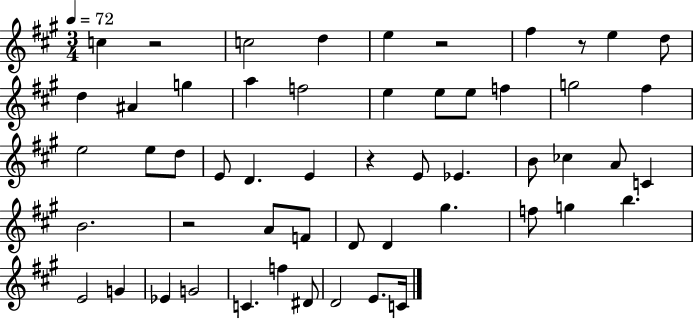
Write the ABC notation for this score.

X:1
T:
M:3/4
L:1/8
Q:1/4=72
K:A
=c2 z4 | =c4 d2 | e2 z4 | f2 z e2 d |
d2 ^A2 =g2 | a2 =f4 | e2 e e =f2 | =g4 f2 |
e4 e d | E D3 E2 | z2 E _E3 | B _c2 A =C2 |
B6 | z4 A =F | D D2 g3 | =f =g2 b3 |
E4 =G2 | _E2 =G4 | =C3 =f2 ^D | D4 E3/2 =C/2 |]